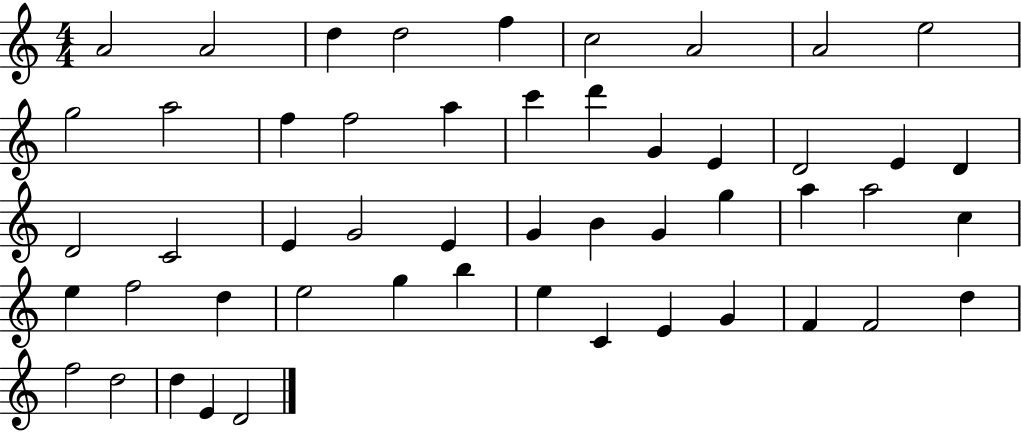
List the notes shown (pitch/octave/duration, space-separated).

A4/h A4/h D5/q D5/h F5/q C5/h A4/h A4/h E5/h G5/h A5/h F5/q F5/h A5/q C6/q D6/q G4/q E4/q D4/h E4/q D4/q D4/h C4/h E4/q G4/h E4/q G4/q B4/q G4/q G5/q A5/q A5/h C5/q E5/q F5/h D5/q E5/h G5/q B5/q E5/q C4/q E4/q G4/q F4/q F4/h D5/q F5/h D5/h D5/q E4/q D4/h